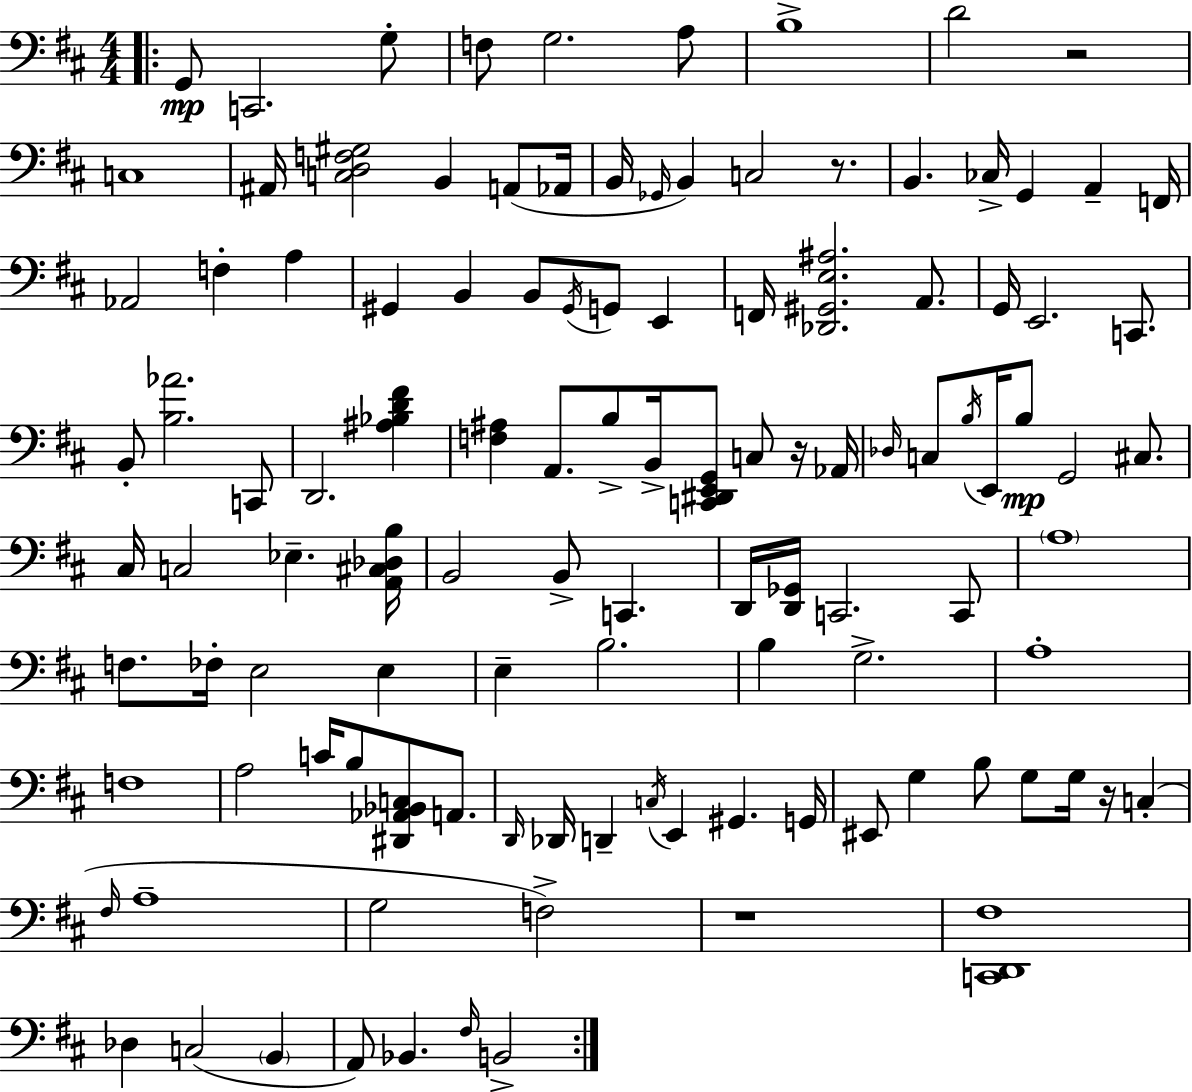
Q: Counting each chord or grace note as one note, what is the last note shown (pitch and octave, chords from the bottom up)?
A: B2